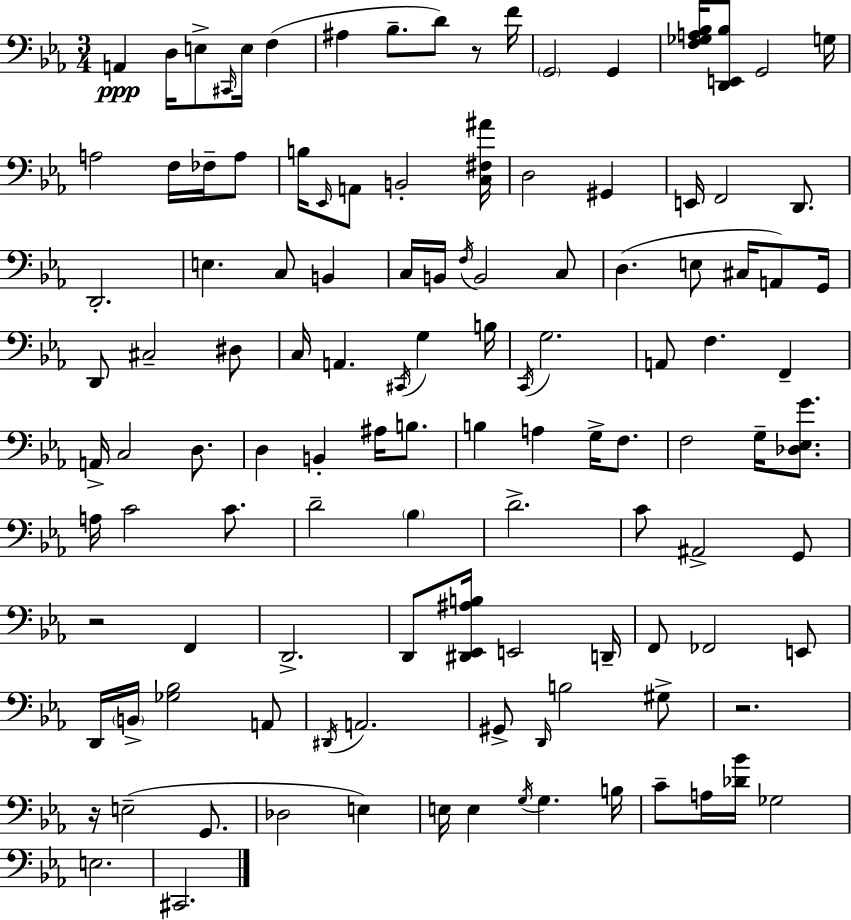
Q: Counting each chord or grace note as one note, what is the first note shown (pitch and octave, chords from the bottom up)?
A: A2